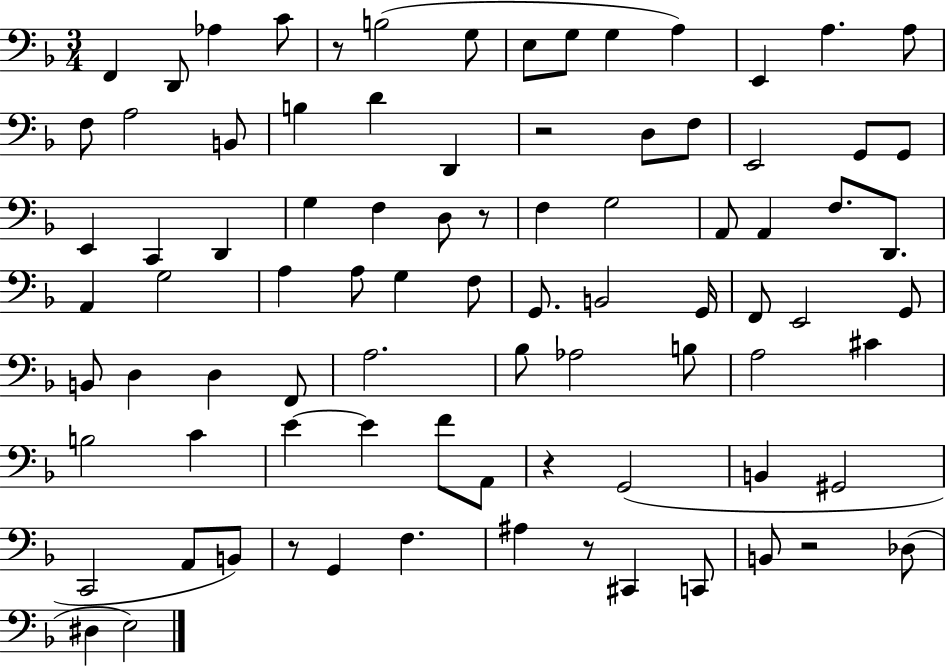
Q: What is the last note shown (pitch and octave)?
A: E3